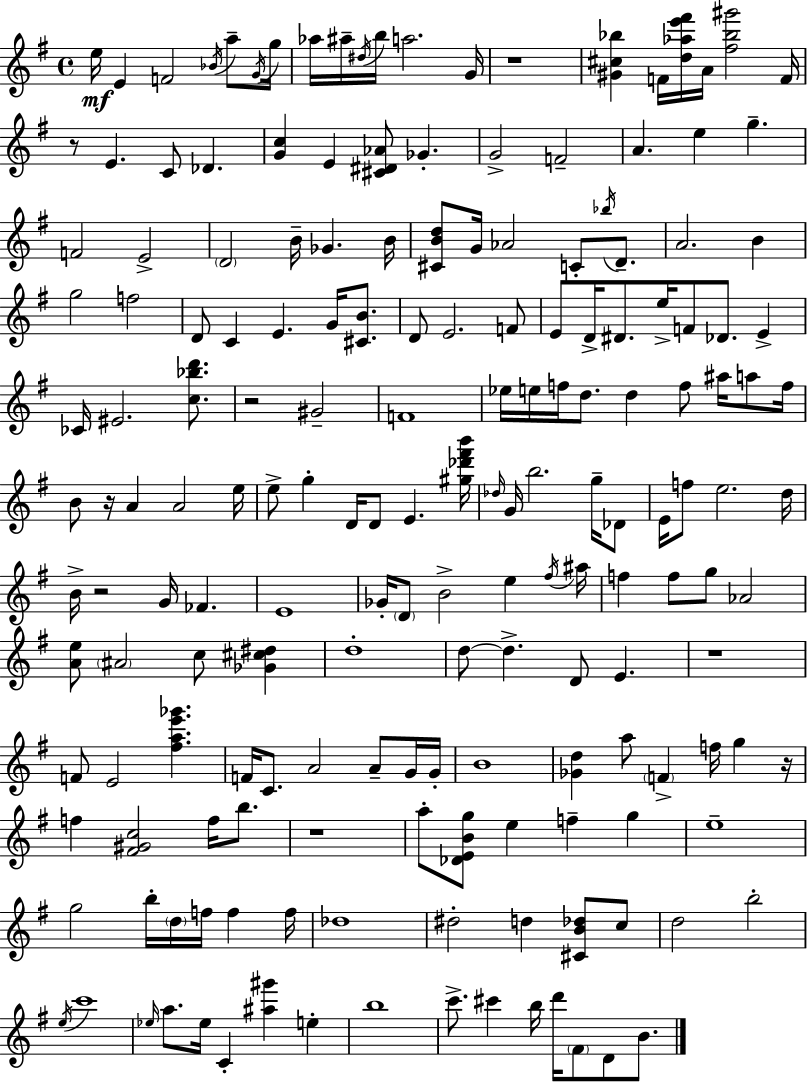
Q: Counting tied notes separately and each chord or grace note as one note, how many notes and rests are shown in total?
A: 180